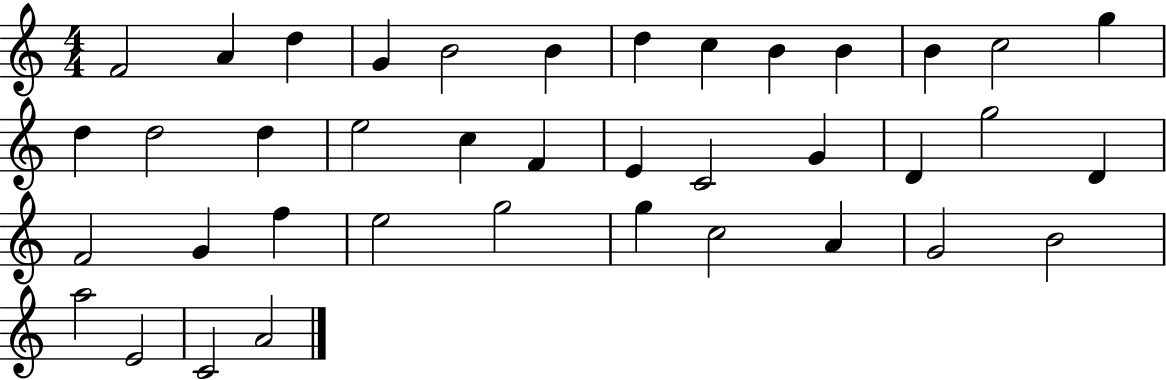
X:1
T:
M:4/4
L:1/8
K:C
F4 A2 d2 | G2 B4 B2 | d2 c2 B2 B2 | B2 c4 g2 |
d2 d4 d2 | e4 c2 F2 | E2 C4 G2 | D2 g4 D2 |
F4 G2 f2 | e4 g4 | g2 c4 A2 | G4 B4 |
a4 E4 | C4 A4 |]